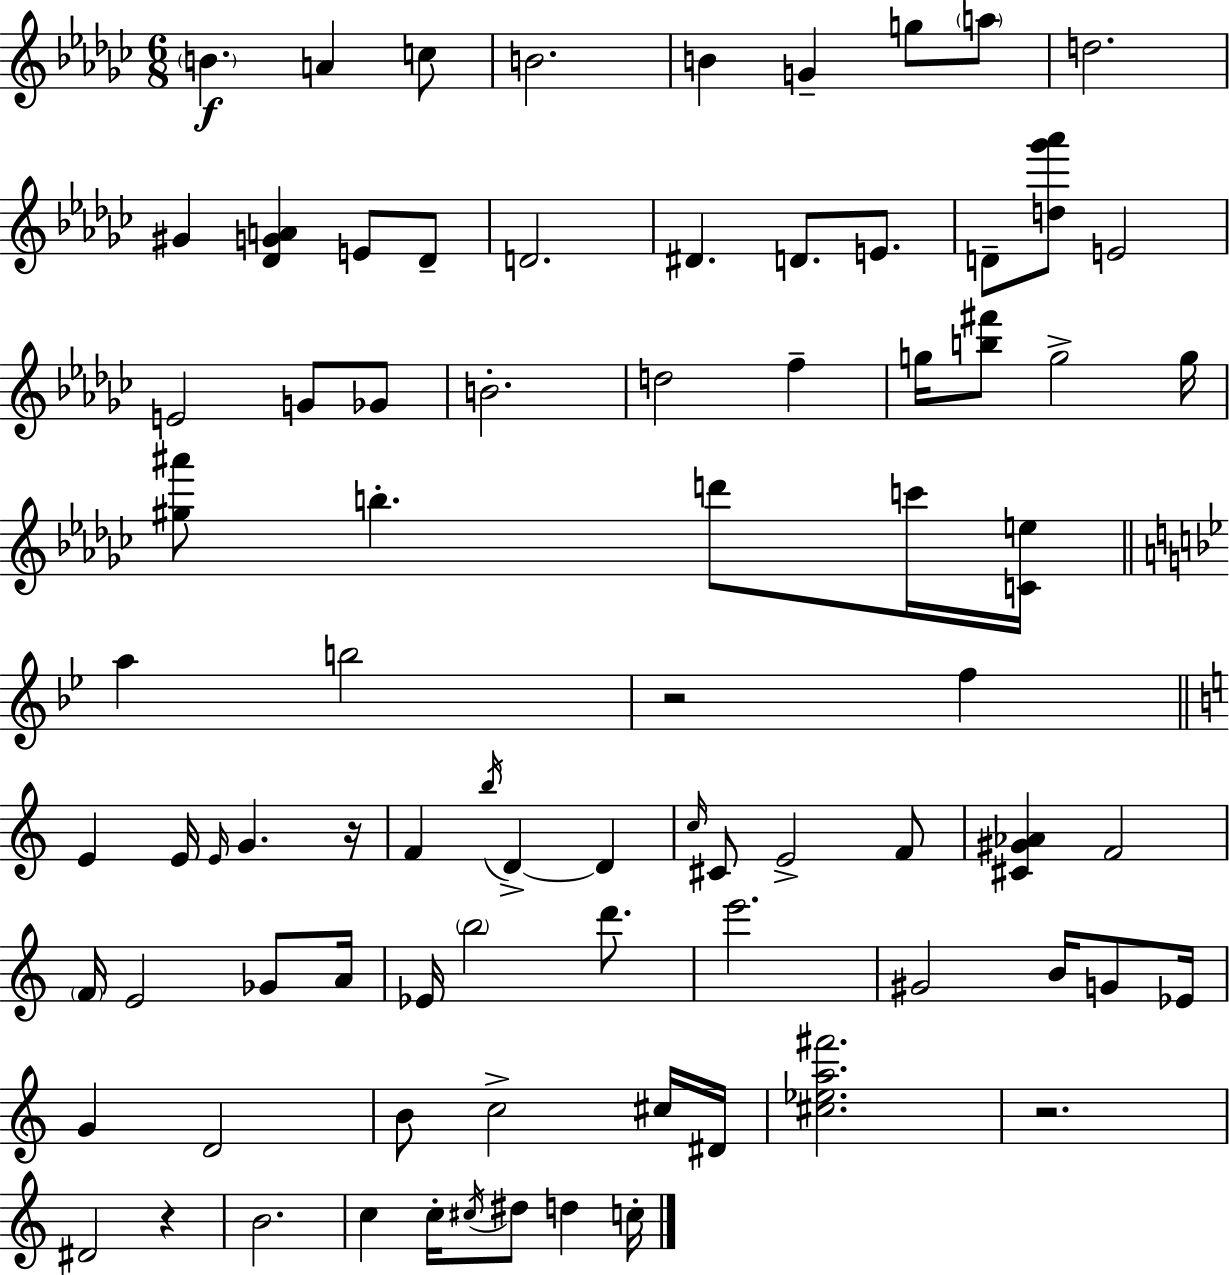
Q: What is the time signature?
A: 6/8